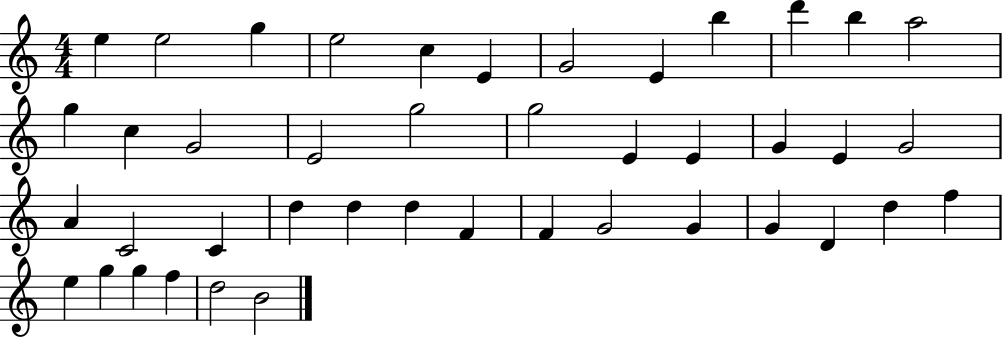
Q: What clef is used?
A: treble